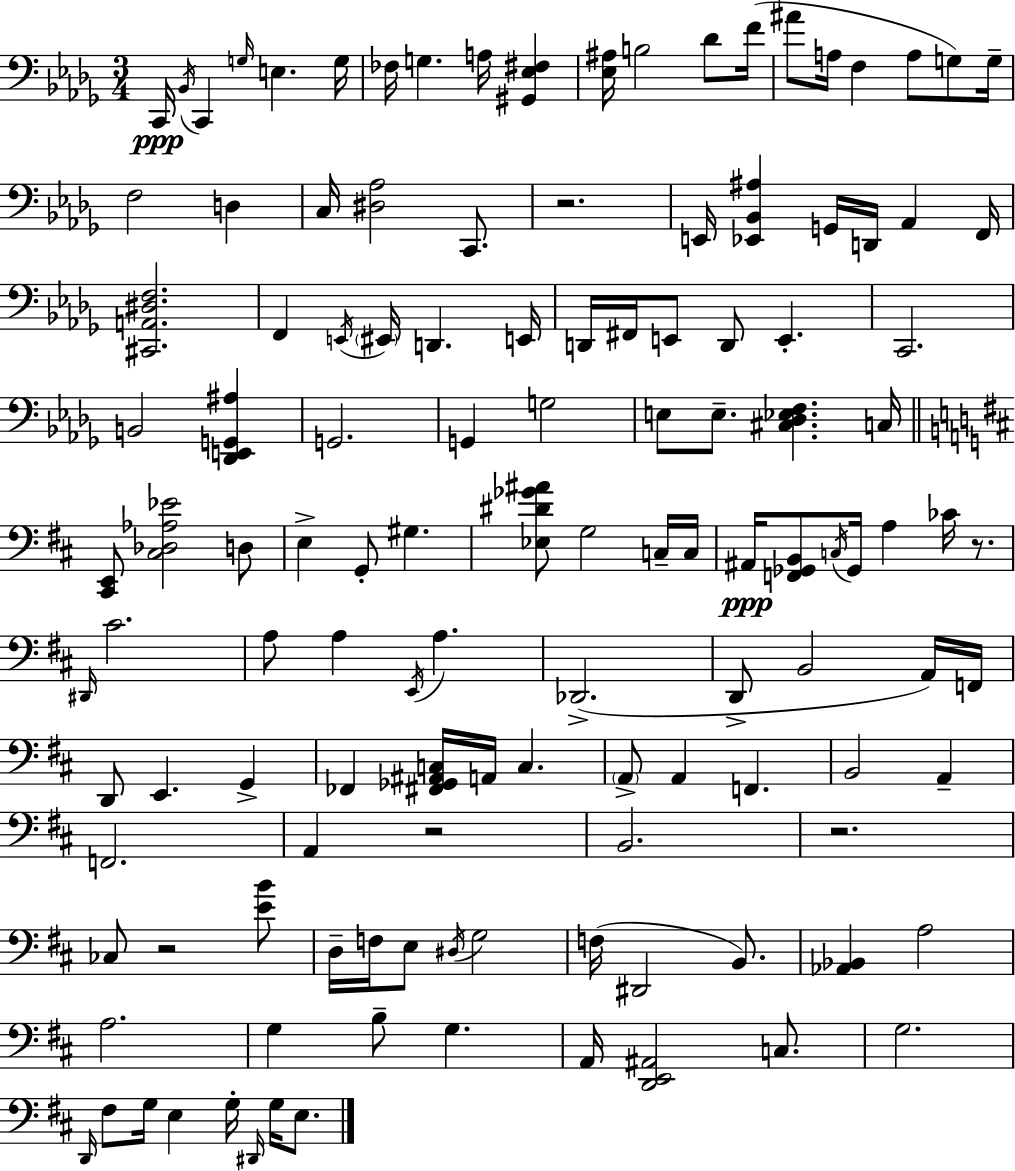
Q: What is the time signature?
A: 3/4